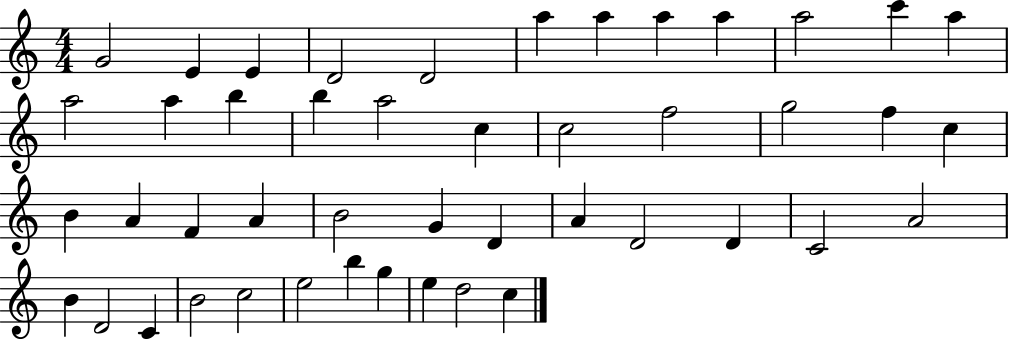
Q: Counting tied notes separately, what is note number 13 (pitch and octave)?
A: A5